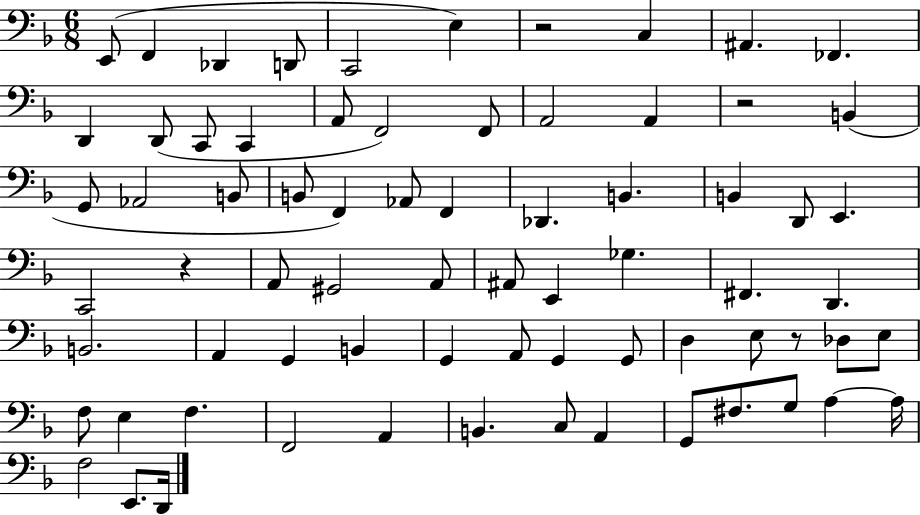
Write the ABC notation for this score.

X:1
T:
M:6/8
L:1/8
K:F clef=bass
(E,, F,,2 _D,,2 =D,, | C,,4 E,2) | z4 C,2 | ^A,,3 _F,,3 |
D,,2 (D,, C,, C,,2 | A,, F,,4) F,, | A,,4 A,,2 | z4 (=B,,2 |
G,, _A,,4 =B,, | =B,, F,,2) _A,, F,,2 | _D,,3 =B,,3 | =B,,2 D,, E,,3 |
C,,4 z2 | A,, ^G,,4 A,, | ^A,, E,,2 _G,3 | ^F,,3 D,,3 |
=B,,6 | A,,2 G,,2 =B,,2 | G,,2 A,, G,,2 G,, | D,2 E, z _D, E, |
F, E,2 F,3 | F,,4 A,,2 | =B,,3 C, A,,2 | G,, ^F,3/2 G, A,2- A,/2 |
F,4 E,,3/2 D,,/2 |]